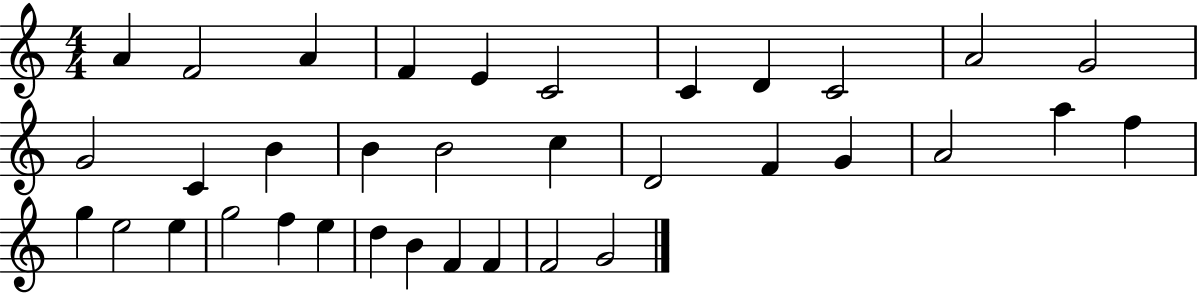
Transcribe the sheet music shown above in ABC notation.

X:1
T:
M:4/4
L:1/8
K:C
A2 F4 A2 | F2 E2 C4 | C2 D2 C4 | A4 G4 |
G4 C2 B2 | B2 B4 c2 | D4 F2 G2 | A4 a2 f2 |
g2 e4 e2 | g4 f2 e2 | d2 B2 F2 F2 | F4 G4 |]